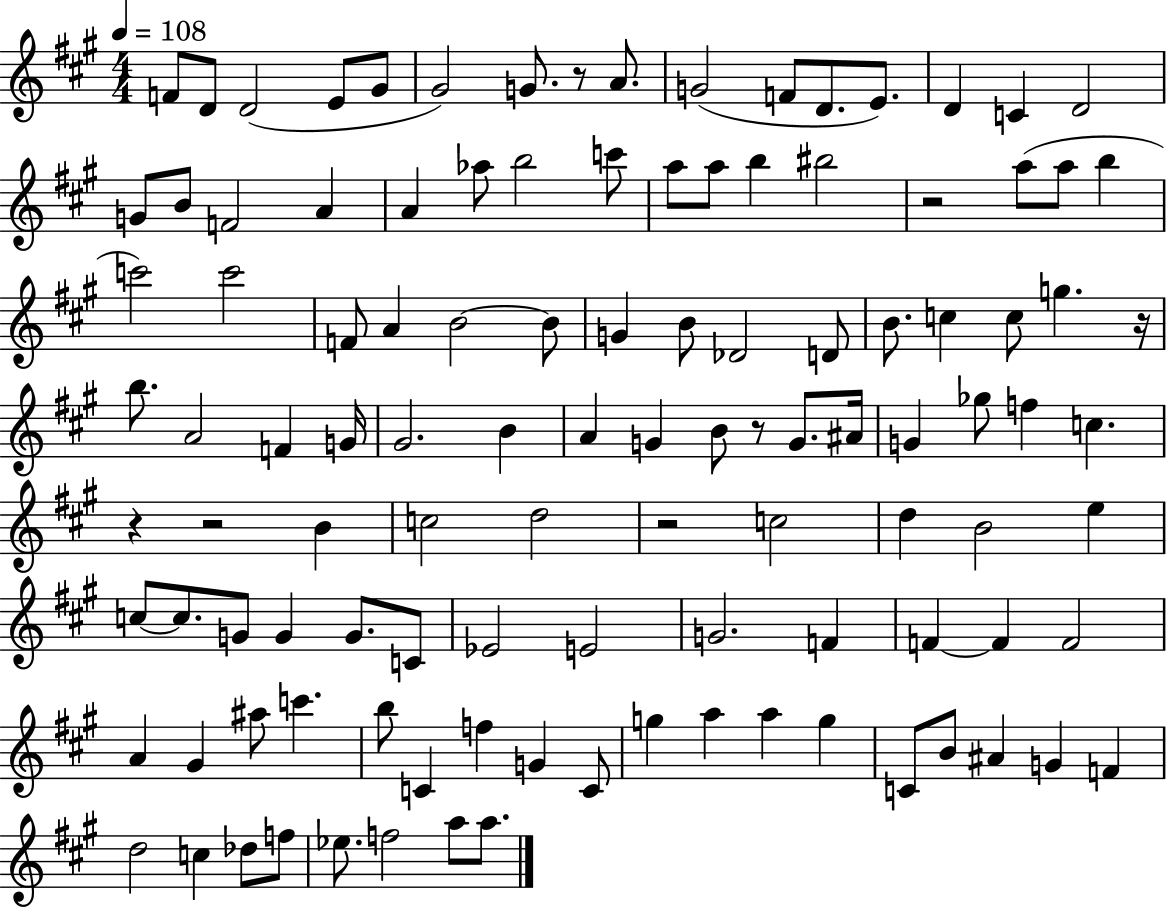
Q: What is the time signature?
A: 4/4